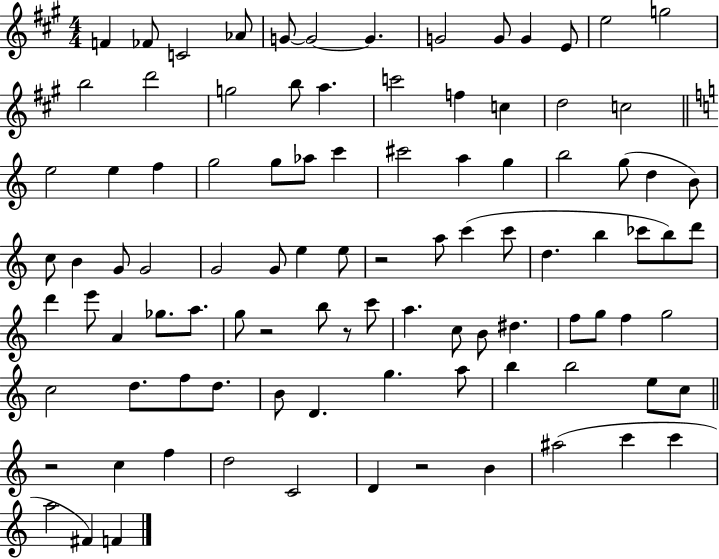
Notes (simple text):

F4/q Fb4/e C4/h Ab4/e G4/e G4/h G4/q. G4/h G4/e G4/q E4/e E5/h G5/h B5/h D6/h G5/h B5/e A5/q. C6/h F5/q C5/q D5/h C5/h E5/h E5/q F5/q G5/h G5/e Ab5/e C6/q C#6/h A5/q G5/q B5/h G5/e D5/q B4/e C5/e B4/q G4/e G4/h G4/h G4/e E5/q E5/e R/h A5/e C6/q C6/e D5/q. B5/q Cb6/e B5/e D6/e D6/q E6/e A4/q Gb5/e. A5/e. G5/e R/h B5/e R/e C6/e A5/q. C5/e B4/e D#5/q. F5/e G5/e F5/q G5/h C5/h D5/e. F5/e D5/e. B4/e D4/q. G5/q. A5/e B5/q B5/h E5/e C5/e R/h C5/q F5/q D5/h C4/h D4/q R/h B4/q A#5/h C6/q C6/q A5/h F#4/q F4/q